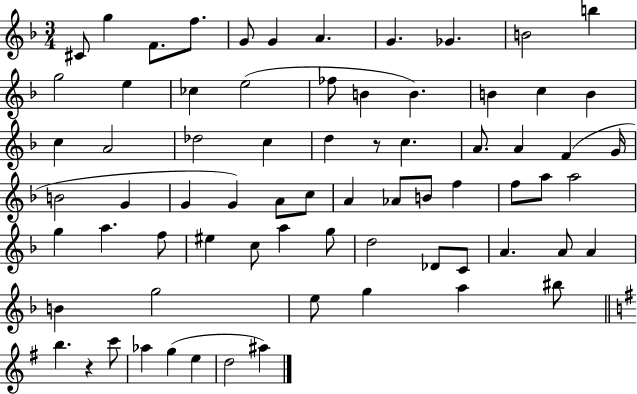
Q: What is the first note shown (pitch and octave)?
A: C#4